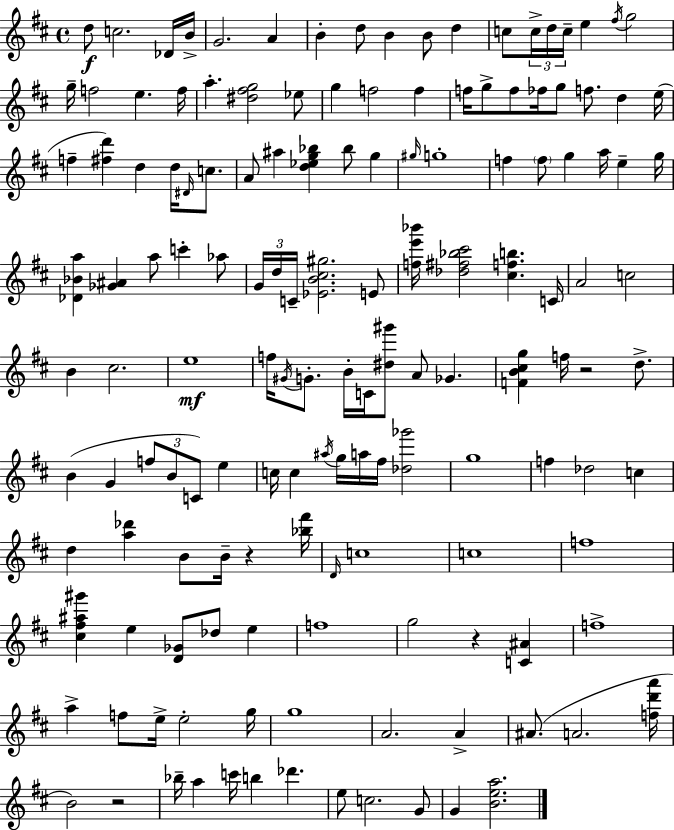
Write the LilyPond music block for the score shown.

{
  \clef treble
  \time 4/4
  \defaultTimeSignature
  \key d \major
  d''8\f c''2. des'16 b'16-> | g'2. a'4 | b'4-. d''8 b'4 b'8 d''4 | c''8 \tuplet 3/2 { c''16-> d''16 c''16-- } e''4 \acciaccatura { fis''16 } g''2 | \break g''16-- f''2 e''4. f''16 | a''4.-. <dis'' fis'' g''>2 ees''8 | g''4 f''2 f''4 | f''16 g''8-> f''8 fes''16 g''8 f''8. d''4 e''16( | \break f''4-- <fis'' d'''>4) d''4 d''16 \grace { dis'16 } c''8. | a'8 ais''4 <d'' ees'' g'' bes''>4 bes''8 g''4 | \grace { gis''16 } g''1-. | f''4 \parenthesize f''8 g''4 a''16 e''4-- g''16 | \break <des' bes' a''>4 <ges' ais'>4 a''8 c'''4-. aes''8 | \tuplet 3/2 { g'16 d''16 c'16-- } <ees' b' cis'' gis''>2. e'8 | <f'' e''' bes'''>16 <des'' fis'' bes'' cis'''>2 <cis'' f'' b''>4. c'16 | a'2 c''2 | \break b'4 cis''2. | e''1\mf | f''16 \acciaccatura { gis'16 } g'8.-. b'16-. c'16 <dis'' gis'''>8 a'8 ges'4. | <f' b' cis'' g''>4 f''16 r2 d''8.-> | \break b'4( g'4 \tuplet 3/2 { f''8 b'8 c'8) } e''4 | c''16 c''4 \acciaccatura { ais''16 } g''16 a''16 fis''16 <des'' ges'''>2 | g''1 | f''4 des''2 c''4 | \break d''4 <a'' des'''>4 b'8 b'16-- r4 <bes'' fis'''>16 | \grace { d'16 } c''1 | c''1 | f''1 | \break <cis'' fis'' ais'' gis'''>4 e''4 <d' ges'>8 des''8 e''4 | f''1 | g''2 r4 <c' ais'>4 | f''1-> | \break a''4-> f''8 e''16-> e''2-. g''16 | g''1 | a'2. a'4-> | ais'8.( a'2. <f'' d''' a'''>16 | \break b'2) r2 | bes''16-- a''4 c'''16 b''4 des'''4. | e''8 c''2. g'8 | g'4 <b' e'' a''>2. | \break \bar "|."
}